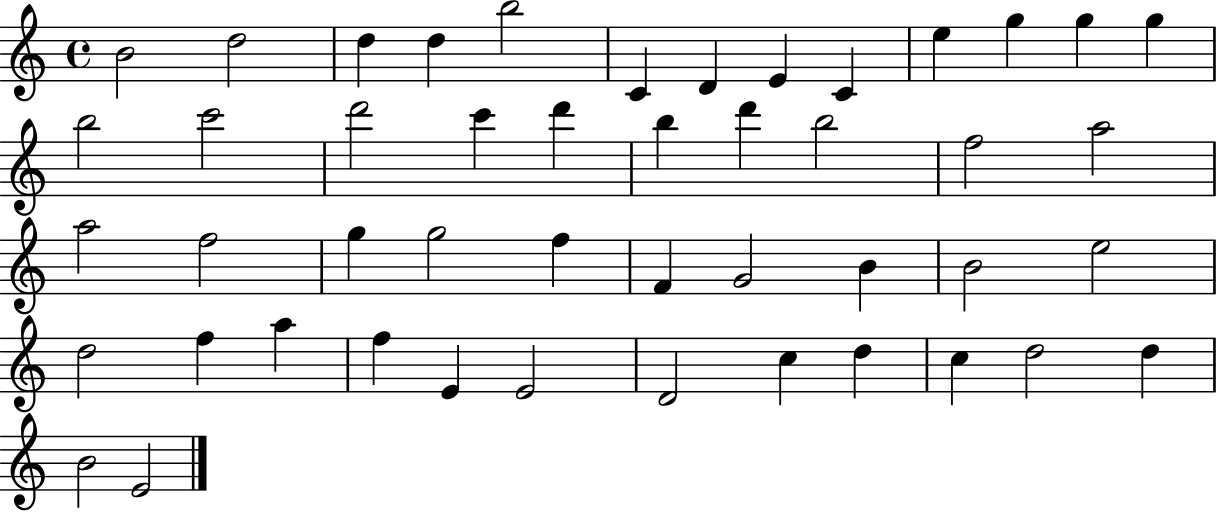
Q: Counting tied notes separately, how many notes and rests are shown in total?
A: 47